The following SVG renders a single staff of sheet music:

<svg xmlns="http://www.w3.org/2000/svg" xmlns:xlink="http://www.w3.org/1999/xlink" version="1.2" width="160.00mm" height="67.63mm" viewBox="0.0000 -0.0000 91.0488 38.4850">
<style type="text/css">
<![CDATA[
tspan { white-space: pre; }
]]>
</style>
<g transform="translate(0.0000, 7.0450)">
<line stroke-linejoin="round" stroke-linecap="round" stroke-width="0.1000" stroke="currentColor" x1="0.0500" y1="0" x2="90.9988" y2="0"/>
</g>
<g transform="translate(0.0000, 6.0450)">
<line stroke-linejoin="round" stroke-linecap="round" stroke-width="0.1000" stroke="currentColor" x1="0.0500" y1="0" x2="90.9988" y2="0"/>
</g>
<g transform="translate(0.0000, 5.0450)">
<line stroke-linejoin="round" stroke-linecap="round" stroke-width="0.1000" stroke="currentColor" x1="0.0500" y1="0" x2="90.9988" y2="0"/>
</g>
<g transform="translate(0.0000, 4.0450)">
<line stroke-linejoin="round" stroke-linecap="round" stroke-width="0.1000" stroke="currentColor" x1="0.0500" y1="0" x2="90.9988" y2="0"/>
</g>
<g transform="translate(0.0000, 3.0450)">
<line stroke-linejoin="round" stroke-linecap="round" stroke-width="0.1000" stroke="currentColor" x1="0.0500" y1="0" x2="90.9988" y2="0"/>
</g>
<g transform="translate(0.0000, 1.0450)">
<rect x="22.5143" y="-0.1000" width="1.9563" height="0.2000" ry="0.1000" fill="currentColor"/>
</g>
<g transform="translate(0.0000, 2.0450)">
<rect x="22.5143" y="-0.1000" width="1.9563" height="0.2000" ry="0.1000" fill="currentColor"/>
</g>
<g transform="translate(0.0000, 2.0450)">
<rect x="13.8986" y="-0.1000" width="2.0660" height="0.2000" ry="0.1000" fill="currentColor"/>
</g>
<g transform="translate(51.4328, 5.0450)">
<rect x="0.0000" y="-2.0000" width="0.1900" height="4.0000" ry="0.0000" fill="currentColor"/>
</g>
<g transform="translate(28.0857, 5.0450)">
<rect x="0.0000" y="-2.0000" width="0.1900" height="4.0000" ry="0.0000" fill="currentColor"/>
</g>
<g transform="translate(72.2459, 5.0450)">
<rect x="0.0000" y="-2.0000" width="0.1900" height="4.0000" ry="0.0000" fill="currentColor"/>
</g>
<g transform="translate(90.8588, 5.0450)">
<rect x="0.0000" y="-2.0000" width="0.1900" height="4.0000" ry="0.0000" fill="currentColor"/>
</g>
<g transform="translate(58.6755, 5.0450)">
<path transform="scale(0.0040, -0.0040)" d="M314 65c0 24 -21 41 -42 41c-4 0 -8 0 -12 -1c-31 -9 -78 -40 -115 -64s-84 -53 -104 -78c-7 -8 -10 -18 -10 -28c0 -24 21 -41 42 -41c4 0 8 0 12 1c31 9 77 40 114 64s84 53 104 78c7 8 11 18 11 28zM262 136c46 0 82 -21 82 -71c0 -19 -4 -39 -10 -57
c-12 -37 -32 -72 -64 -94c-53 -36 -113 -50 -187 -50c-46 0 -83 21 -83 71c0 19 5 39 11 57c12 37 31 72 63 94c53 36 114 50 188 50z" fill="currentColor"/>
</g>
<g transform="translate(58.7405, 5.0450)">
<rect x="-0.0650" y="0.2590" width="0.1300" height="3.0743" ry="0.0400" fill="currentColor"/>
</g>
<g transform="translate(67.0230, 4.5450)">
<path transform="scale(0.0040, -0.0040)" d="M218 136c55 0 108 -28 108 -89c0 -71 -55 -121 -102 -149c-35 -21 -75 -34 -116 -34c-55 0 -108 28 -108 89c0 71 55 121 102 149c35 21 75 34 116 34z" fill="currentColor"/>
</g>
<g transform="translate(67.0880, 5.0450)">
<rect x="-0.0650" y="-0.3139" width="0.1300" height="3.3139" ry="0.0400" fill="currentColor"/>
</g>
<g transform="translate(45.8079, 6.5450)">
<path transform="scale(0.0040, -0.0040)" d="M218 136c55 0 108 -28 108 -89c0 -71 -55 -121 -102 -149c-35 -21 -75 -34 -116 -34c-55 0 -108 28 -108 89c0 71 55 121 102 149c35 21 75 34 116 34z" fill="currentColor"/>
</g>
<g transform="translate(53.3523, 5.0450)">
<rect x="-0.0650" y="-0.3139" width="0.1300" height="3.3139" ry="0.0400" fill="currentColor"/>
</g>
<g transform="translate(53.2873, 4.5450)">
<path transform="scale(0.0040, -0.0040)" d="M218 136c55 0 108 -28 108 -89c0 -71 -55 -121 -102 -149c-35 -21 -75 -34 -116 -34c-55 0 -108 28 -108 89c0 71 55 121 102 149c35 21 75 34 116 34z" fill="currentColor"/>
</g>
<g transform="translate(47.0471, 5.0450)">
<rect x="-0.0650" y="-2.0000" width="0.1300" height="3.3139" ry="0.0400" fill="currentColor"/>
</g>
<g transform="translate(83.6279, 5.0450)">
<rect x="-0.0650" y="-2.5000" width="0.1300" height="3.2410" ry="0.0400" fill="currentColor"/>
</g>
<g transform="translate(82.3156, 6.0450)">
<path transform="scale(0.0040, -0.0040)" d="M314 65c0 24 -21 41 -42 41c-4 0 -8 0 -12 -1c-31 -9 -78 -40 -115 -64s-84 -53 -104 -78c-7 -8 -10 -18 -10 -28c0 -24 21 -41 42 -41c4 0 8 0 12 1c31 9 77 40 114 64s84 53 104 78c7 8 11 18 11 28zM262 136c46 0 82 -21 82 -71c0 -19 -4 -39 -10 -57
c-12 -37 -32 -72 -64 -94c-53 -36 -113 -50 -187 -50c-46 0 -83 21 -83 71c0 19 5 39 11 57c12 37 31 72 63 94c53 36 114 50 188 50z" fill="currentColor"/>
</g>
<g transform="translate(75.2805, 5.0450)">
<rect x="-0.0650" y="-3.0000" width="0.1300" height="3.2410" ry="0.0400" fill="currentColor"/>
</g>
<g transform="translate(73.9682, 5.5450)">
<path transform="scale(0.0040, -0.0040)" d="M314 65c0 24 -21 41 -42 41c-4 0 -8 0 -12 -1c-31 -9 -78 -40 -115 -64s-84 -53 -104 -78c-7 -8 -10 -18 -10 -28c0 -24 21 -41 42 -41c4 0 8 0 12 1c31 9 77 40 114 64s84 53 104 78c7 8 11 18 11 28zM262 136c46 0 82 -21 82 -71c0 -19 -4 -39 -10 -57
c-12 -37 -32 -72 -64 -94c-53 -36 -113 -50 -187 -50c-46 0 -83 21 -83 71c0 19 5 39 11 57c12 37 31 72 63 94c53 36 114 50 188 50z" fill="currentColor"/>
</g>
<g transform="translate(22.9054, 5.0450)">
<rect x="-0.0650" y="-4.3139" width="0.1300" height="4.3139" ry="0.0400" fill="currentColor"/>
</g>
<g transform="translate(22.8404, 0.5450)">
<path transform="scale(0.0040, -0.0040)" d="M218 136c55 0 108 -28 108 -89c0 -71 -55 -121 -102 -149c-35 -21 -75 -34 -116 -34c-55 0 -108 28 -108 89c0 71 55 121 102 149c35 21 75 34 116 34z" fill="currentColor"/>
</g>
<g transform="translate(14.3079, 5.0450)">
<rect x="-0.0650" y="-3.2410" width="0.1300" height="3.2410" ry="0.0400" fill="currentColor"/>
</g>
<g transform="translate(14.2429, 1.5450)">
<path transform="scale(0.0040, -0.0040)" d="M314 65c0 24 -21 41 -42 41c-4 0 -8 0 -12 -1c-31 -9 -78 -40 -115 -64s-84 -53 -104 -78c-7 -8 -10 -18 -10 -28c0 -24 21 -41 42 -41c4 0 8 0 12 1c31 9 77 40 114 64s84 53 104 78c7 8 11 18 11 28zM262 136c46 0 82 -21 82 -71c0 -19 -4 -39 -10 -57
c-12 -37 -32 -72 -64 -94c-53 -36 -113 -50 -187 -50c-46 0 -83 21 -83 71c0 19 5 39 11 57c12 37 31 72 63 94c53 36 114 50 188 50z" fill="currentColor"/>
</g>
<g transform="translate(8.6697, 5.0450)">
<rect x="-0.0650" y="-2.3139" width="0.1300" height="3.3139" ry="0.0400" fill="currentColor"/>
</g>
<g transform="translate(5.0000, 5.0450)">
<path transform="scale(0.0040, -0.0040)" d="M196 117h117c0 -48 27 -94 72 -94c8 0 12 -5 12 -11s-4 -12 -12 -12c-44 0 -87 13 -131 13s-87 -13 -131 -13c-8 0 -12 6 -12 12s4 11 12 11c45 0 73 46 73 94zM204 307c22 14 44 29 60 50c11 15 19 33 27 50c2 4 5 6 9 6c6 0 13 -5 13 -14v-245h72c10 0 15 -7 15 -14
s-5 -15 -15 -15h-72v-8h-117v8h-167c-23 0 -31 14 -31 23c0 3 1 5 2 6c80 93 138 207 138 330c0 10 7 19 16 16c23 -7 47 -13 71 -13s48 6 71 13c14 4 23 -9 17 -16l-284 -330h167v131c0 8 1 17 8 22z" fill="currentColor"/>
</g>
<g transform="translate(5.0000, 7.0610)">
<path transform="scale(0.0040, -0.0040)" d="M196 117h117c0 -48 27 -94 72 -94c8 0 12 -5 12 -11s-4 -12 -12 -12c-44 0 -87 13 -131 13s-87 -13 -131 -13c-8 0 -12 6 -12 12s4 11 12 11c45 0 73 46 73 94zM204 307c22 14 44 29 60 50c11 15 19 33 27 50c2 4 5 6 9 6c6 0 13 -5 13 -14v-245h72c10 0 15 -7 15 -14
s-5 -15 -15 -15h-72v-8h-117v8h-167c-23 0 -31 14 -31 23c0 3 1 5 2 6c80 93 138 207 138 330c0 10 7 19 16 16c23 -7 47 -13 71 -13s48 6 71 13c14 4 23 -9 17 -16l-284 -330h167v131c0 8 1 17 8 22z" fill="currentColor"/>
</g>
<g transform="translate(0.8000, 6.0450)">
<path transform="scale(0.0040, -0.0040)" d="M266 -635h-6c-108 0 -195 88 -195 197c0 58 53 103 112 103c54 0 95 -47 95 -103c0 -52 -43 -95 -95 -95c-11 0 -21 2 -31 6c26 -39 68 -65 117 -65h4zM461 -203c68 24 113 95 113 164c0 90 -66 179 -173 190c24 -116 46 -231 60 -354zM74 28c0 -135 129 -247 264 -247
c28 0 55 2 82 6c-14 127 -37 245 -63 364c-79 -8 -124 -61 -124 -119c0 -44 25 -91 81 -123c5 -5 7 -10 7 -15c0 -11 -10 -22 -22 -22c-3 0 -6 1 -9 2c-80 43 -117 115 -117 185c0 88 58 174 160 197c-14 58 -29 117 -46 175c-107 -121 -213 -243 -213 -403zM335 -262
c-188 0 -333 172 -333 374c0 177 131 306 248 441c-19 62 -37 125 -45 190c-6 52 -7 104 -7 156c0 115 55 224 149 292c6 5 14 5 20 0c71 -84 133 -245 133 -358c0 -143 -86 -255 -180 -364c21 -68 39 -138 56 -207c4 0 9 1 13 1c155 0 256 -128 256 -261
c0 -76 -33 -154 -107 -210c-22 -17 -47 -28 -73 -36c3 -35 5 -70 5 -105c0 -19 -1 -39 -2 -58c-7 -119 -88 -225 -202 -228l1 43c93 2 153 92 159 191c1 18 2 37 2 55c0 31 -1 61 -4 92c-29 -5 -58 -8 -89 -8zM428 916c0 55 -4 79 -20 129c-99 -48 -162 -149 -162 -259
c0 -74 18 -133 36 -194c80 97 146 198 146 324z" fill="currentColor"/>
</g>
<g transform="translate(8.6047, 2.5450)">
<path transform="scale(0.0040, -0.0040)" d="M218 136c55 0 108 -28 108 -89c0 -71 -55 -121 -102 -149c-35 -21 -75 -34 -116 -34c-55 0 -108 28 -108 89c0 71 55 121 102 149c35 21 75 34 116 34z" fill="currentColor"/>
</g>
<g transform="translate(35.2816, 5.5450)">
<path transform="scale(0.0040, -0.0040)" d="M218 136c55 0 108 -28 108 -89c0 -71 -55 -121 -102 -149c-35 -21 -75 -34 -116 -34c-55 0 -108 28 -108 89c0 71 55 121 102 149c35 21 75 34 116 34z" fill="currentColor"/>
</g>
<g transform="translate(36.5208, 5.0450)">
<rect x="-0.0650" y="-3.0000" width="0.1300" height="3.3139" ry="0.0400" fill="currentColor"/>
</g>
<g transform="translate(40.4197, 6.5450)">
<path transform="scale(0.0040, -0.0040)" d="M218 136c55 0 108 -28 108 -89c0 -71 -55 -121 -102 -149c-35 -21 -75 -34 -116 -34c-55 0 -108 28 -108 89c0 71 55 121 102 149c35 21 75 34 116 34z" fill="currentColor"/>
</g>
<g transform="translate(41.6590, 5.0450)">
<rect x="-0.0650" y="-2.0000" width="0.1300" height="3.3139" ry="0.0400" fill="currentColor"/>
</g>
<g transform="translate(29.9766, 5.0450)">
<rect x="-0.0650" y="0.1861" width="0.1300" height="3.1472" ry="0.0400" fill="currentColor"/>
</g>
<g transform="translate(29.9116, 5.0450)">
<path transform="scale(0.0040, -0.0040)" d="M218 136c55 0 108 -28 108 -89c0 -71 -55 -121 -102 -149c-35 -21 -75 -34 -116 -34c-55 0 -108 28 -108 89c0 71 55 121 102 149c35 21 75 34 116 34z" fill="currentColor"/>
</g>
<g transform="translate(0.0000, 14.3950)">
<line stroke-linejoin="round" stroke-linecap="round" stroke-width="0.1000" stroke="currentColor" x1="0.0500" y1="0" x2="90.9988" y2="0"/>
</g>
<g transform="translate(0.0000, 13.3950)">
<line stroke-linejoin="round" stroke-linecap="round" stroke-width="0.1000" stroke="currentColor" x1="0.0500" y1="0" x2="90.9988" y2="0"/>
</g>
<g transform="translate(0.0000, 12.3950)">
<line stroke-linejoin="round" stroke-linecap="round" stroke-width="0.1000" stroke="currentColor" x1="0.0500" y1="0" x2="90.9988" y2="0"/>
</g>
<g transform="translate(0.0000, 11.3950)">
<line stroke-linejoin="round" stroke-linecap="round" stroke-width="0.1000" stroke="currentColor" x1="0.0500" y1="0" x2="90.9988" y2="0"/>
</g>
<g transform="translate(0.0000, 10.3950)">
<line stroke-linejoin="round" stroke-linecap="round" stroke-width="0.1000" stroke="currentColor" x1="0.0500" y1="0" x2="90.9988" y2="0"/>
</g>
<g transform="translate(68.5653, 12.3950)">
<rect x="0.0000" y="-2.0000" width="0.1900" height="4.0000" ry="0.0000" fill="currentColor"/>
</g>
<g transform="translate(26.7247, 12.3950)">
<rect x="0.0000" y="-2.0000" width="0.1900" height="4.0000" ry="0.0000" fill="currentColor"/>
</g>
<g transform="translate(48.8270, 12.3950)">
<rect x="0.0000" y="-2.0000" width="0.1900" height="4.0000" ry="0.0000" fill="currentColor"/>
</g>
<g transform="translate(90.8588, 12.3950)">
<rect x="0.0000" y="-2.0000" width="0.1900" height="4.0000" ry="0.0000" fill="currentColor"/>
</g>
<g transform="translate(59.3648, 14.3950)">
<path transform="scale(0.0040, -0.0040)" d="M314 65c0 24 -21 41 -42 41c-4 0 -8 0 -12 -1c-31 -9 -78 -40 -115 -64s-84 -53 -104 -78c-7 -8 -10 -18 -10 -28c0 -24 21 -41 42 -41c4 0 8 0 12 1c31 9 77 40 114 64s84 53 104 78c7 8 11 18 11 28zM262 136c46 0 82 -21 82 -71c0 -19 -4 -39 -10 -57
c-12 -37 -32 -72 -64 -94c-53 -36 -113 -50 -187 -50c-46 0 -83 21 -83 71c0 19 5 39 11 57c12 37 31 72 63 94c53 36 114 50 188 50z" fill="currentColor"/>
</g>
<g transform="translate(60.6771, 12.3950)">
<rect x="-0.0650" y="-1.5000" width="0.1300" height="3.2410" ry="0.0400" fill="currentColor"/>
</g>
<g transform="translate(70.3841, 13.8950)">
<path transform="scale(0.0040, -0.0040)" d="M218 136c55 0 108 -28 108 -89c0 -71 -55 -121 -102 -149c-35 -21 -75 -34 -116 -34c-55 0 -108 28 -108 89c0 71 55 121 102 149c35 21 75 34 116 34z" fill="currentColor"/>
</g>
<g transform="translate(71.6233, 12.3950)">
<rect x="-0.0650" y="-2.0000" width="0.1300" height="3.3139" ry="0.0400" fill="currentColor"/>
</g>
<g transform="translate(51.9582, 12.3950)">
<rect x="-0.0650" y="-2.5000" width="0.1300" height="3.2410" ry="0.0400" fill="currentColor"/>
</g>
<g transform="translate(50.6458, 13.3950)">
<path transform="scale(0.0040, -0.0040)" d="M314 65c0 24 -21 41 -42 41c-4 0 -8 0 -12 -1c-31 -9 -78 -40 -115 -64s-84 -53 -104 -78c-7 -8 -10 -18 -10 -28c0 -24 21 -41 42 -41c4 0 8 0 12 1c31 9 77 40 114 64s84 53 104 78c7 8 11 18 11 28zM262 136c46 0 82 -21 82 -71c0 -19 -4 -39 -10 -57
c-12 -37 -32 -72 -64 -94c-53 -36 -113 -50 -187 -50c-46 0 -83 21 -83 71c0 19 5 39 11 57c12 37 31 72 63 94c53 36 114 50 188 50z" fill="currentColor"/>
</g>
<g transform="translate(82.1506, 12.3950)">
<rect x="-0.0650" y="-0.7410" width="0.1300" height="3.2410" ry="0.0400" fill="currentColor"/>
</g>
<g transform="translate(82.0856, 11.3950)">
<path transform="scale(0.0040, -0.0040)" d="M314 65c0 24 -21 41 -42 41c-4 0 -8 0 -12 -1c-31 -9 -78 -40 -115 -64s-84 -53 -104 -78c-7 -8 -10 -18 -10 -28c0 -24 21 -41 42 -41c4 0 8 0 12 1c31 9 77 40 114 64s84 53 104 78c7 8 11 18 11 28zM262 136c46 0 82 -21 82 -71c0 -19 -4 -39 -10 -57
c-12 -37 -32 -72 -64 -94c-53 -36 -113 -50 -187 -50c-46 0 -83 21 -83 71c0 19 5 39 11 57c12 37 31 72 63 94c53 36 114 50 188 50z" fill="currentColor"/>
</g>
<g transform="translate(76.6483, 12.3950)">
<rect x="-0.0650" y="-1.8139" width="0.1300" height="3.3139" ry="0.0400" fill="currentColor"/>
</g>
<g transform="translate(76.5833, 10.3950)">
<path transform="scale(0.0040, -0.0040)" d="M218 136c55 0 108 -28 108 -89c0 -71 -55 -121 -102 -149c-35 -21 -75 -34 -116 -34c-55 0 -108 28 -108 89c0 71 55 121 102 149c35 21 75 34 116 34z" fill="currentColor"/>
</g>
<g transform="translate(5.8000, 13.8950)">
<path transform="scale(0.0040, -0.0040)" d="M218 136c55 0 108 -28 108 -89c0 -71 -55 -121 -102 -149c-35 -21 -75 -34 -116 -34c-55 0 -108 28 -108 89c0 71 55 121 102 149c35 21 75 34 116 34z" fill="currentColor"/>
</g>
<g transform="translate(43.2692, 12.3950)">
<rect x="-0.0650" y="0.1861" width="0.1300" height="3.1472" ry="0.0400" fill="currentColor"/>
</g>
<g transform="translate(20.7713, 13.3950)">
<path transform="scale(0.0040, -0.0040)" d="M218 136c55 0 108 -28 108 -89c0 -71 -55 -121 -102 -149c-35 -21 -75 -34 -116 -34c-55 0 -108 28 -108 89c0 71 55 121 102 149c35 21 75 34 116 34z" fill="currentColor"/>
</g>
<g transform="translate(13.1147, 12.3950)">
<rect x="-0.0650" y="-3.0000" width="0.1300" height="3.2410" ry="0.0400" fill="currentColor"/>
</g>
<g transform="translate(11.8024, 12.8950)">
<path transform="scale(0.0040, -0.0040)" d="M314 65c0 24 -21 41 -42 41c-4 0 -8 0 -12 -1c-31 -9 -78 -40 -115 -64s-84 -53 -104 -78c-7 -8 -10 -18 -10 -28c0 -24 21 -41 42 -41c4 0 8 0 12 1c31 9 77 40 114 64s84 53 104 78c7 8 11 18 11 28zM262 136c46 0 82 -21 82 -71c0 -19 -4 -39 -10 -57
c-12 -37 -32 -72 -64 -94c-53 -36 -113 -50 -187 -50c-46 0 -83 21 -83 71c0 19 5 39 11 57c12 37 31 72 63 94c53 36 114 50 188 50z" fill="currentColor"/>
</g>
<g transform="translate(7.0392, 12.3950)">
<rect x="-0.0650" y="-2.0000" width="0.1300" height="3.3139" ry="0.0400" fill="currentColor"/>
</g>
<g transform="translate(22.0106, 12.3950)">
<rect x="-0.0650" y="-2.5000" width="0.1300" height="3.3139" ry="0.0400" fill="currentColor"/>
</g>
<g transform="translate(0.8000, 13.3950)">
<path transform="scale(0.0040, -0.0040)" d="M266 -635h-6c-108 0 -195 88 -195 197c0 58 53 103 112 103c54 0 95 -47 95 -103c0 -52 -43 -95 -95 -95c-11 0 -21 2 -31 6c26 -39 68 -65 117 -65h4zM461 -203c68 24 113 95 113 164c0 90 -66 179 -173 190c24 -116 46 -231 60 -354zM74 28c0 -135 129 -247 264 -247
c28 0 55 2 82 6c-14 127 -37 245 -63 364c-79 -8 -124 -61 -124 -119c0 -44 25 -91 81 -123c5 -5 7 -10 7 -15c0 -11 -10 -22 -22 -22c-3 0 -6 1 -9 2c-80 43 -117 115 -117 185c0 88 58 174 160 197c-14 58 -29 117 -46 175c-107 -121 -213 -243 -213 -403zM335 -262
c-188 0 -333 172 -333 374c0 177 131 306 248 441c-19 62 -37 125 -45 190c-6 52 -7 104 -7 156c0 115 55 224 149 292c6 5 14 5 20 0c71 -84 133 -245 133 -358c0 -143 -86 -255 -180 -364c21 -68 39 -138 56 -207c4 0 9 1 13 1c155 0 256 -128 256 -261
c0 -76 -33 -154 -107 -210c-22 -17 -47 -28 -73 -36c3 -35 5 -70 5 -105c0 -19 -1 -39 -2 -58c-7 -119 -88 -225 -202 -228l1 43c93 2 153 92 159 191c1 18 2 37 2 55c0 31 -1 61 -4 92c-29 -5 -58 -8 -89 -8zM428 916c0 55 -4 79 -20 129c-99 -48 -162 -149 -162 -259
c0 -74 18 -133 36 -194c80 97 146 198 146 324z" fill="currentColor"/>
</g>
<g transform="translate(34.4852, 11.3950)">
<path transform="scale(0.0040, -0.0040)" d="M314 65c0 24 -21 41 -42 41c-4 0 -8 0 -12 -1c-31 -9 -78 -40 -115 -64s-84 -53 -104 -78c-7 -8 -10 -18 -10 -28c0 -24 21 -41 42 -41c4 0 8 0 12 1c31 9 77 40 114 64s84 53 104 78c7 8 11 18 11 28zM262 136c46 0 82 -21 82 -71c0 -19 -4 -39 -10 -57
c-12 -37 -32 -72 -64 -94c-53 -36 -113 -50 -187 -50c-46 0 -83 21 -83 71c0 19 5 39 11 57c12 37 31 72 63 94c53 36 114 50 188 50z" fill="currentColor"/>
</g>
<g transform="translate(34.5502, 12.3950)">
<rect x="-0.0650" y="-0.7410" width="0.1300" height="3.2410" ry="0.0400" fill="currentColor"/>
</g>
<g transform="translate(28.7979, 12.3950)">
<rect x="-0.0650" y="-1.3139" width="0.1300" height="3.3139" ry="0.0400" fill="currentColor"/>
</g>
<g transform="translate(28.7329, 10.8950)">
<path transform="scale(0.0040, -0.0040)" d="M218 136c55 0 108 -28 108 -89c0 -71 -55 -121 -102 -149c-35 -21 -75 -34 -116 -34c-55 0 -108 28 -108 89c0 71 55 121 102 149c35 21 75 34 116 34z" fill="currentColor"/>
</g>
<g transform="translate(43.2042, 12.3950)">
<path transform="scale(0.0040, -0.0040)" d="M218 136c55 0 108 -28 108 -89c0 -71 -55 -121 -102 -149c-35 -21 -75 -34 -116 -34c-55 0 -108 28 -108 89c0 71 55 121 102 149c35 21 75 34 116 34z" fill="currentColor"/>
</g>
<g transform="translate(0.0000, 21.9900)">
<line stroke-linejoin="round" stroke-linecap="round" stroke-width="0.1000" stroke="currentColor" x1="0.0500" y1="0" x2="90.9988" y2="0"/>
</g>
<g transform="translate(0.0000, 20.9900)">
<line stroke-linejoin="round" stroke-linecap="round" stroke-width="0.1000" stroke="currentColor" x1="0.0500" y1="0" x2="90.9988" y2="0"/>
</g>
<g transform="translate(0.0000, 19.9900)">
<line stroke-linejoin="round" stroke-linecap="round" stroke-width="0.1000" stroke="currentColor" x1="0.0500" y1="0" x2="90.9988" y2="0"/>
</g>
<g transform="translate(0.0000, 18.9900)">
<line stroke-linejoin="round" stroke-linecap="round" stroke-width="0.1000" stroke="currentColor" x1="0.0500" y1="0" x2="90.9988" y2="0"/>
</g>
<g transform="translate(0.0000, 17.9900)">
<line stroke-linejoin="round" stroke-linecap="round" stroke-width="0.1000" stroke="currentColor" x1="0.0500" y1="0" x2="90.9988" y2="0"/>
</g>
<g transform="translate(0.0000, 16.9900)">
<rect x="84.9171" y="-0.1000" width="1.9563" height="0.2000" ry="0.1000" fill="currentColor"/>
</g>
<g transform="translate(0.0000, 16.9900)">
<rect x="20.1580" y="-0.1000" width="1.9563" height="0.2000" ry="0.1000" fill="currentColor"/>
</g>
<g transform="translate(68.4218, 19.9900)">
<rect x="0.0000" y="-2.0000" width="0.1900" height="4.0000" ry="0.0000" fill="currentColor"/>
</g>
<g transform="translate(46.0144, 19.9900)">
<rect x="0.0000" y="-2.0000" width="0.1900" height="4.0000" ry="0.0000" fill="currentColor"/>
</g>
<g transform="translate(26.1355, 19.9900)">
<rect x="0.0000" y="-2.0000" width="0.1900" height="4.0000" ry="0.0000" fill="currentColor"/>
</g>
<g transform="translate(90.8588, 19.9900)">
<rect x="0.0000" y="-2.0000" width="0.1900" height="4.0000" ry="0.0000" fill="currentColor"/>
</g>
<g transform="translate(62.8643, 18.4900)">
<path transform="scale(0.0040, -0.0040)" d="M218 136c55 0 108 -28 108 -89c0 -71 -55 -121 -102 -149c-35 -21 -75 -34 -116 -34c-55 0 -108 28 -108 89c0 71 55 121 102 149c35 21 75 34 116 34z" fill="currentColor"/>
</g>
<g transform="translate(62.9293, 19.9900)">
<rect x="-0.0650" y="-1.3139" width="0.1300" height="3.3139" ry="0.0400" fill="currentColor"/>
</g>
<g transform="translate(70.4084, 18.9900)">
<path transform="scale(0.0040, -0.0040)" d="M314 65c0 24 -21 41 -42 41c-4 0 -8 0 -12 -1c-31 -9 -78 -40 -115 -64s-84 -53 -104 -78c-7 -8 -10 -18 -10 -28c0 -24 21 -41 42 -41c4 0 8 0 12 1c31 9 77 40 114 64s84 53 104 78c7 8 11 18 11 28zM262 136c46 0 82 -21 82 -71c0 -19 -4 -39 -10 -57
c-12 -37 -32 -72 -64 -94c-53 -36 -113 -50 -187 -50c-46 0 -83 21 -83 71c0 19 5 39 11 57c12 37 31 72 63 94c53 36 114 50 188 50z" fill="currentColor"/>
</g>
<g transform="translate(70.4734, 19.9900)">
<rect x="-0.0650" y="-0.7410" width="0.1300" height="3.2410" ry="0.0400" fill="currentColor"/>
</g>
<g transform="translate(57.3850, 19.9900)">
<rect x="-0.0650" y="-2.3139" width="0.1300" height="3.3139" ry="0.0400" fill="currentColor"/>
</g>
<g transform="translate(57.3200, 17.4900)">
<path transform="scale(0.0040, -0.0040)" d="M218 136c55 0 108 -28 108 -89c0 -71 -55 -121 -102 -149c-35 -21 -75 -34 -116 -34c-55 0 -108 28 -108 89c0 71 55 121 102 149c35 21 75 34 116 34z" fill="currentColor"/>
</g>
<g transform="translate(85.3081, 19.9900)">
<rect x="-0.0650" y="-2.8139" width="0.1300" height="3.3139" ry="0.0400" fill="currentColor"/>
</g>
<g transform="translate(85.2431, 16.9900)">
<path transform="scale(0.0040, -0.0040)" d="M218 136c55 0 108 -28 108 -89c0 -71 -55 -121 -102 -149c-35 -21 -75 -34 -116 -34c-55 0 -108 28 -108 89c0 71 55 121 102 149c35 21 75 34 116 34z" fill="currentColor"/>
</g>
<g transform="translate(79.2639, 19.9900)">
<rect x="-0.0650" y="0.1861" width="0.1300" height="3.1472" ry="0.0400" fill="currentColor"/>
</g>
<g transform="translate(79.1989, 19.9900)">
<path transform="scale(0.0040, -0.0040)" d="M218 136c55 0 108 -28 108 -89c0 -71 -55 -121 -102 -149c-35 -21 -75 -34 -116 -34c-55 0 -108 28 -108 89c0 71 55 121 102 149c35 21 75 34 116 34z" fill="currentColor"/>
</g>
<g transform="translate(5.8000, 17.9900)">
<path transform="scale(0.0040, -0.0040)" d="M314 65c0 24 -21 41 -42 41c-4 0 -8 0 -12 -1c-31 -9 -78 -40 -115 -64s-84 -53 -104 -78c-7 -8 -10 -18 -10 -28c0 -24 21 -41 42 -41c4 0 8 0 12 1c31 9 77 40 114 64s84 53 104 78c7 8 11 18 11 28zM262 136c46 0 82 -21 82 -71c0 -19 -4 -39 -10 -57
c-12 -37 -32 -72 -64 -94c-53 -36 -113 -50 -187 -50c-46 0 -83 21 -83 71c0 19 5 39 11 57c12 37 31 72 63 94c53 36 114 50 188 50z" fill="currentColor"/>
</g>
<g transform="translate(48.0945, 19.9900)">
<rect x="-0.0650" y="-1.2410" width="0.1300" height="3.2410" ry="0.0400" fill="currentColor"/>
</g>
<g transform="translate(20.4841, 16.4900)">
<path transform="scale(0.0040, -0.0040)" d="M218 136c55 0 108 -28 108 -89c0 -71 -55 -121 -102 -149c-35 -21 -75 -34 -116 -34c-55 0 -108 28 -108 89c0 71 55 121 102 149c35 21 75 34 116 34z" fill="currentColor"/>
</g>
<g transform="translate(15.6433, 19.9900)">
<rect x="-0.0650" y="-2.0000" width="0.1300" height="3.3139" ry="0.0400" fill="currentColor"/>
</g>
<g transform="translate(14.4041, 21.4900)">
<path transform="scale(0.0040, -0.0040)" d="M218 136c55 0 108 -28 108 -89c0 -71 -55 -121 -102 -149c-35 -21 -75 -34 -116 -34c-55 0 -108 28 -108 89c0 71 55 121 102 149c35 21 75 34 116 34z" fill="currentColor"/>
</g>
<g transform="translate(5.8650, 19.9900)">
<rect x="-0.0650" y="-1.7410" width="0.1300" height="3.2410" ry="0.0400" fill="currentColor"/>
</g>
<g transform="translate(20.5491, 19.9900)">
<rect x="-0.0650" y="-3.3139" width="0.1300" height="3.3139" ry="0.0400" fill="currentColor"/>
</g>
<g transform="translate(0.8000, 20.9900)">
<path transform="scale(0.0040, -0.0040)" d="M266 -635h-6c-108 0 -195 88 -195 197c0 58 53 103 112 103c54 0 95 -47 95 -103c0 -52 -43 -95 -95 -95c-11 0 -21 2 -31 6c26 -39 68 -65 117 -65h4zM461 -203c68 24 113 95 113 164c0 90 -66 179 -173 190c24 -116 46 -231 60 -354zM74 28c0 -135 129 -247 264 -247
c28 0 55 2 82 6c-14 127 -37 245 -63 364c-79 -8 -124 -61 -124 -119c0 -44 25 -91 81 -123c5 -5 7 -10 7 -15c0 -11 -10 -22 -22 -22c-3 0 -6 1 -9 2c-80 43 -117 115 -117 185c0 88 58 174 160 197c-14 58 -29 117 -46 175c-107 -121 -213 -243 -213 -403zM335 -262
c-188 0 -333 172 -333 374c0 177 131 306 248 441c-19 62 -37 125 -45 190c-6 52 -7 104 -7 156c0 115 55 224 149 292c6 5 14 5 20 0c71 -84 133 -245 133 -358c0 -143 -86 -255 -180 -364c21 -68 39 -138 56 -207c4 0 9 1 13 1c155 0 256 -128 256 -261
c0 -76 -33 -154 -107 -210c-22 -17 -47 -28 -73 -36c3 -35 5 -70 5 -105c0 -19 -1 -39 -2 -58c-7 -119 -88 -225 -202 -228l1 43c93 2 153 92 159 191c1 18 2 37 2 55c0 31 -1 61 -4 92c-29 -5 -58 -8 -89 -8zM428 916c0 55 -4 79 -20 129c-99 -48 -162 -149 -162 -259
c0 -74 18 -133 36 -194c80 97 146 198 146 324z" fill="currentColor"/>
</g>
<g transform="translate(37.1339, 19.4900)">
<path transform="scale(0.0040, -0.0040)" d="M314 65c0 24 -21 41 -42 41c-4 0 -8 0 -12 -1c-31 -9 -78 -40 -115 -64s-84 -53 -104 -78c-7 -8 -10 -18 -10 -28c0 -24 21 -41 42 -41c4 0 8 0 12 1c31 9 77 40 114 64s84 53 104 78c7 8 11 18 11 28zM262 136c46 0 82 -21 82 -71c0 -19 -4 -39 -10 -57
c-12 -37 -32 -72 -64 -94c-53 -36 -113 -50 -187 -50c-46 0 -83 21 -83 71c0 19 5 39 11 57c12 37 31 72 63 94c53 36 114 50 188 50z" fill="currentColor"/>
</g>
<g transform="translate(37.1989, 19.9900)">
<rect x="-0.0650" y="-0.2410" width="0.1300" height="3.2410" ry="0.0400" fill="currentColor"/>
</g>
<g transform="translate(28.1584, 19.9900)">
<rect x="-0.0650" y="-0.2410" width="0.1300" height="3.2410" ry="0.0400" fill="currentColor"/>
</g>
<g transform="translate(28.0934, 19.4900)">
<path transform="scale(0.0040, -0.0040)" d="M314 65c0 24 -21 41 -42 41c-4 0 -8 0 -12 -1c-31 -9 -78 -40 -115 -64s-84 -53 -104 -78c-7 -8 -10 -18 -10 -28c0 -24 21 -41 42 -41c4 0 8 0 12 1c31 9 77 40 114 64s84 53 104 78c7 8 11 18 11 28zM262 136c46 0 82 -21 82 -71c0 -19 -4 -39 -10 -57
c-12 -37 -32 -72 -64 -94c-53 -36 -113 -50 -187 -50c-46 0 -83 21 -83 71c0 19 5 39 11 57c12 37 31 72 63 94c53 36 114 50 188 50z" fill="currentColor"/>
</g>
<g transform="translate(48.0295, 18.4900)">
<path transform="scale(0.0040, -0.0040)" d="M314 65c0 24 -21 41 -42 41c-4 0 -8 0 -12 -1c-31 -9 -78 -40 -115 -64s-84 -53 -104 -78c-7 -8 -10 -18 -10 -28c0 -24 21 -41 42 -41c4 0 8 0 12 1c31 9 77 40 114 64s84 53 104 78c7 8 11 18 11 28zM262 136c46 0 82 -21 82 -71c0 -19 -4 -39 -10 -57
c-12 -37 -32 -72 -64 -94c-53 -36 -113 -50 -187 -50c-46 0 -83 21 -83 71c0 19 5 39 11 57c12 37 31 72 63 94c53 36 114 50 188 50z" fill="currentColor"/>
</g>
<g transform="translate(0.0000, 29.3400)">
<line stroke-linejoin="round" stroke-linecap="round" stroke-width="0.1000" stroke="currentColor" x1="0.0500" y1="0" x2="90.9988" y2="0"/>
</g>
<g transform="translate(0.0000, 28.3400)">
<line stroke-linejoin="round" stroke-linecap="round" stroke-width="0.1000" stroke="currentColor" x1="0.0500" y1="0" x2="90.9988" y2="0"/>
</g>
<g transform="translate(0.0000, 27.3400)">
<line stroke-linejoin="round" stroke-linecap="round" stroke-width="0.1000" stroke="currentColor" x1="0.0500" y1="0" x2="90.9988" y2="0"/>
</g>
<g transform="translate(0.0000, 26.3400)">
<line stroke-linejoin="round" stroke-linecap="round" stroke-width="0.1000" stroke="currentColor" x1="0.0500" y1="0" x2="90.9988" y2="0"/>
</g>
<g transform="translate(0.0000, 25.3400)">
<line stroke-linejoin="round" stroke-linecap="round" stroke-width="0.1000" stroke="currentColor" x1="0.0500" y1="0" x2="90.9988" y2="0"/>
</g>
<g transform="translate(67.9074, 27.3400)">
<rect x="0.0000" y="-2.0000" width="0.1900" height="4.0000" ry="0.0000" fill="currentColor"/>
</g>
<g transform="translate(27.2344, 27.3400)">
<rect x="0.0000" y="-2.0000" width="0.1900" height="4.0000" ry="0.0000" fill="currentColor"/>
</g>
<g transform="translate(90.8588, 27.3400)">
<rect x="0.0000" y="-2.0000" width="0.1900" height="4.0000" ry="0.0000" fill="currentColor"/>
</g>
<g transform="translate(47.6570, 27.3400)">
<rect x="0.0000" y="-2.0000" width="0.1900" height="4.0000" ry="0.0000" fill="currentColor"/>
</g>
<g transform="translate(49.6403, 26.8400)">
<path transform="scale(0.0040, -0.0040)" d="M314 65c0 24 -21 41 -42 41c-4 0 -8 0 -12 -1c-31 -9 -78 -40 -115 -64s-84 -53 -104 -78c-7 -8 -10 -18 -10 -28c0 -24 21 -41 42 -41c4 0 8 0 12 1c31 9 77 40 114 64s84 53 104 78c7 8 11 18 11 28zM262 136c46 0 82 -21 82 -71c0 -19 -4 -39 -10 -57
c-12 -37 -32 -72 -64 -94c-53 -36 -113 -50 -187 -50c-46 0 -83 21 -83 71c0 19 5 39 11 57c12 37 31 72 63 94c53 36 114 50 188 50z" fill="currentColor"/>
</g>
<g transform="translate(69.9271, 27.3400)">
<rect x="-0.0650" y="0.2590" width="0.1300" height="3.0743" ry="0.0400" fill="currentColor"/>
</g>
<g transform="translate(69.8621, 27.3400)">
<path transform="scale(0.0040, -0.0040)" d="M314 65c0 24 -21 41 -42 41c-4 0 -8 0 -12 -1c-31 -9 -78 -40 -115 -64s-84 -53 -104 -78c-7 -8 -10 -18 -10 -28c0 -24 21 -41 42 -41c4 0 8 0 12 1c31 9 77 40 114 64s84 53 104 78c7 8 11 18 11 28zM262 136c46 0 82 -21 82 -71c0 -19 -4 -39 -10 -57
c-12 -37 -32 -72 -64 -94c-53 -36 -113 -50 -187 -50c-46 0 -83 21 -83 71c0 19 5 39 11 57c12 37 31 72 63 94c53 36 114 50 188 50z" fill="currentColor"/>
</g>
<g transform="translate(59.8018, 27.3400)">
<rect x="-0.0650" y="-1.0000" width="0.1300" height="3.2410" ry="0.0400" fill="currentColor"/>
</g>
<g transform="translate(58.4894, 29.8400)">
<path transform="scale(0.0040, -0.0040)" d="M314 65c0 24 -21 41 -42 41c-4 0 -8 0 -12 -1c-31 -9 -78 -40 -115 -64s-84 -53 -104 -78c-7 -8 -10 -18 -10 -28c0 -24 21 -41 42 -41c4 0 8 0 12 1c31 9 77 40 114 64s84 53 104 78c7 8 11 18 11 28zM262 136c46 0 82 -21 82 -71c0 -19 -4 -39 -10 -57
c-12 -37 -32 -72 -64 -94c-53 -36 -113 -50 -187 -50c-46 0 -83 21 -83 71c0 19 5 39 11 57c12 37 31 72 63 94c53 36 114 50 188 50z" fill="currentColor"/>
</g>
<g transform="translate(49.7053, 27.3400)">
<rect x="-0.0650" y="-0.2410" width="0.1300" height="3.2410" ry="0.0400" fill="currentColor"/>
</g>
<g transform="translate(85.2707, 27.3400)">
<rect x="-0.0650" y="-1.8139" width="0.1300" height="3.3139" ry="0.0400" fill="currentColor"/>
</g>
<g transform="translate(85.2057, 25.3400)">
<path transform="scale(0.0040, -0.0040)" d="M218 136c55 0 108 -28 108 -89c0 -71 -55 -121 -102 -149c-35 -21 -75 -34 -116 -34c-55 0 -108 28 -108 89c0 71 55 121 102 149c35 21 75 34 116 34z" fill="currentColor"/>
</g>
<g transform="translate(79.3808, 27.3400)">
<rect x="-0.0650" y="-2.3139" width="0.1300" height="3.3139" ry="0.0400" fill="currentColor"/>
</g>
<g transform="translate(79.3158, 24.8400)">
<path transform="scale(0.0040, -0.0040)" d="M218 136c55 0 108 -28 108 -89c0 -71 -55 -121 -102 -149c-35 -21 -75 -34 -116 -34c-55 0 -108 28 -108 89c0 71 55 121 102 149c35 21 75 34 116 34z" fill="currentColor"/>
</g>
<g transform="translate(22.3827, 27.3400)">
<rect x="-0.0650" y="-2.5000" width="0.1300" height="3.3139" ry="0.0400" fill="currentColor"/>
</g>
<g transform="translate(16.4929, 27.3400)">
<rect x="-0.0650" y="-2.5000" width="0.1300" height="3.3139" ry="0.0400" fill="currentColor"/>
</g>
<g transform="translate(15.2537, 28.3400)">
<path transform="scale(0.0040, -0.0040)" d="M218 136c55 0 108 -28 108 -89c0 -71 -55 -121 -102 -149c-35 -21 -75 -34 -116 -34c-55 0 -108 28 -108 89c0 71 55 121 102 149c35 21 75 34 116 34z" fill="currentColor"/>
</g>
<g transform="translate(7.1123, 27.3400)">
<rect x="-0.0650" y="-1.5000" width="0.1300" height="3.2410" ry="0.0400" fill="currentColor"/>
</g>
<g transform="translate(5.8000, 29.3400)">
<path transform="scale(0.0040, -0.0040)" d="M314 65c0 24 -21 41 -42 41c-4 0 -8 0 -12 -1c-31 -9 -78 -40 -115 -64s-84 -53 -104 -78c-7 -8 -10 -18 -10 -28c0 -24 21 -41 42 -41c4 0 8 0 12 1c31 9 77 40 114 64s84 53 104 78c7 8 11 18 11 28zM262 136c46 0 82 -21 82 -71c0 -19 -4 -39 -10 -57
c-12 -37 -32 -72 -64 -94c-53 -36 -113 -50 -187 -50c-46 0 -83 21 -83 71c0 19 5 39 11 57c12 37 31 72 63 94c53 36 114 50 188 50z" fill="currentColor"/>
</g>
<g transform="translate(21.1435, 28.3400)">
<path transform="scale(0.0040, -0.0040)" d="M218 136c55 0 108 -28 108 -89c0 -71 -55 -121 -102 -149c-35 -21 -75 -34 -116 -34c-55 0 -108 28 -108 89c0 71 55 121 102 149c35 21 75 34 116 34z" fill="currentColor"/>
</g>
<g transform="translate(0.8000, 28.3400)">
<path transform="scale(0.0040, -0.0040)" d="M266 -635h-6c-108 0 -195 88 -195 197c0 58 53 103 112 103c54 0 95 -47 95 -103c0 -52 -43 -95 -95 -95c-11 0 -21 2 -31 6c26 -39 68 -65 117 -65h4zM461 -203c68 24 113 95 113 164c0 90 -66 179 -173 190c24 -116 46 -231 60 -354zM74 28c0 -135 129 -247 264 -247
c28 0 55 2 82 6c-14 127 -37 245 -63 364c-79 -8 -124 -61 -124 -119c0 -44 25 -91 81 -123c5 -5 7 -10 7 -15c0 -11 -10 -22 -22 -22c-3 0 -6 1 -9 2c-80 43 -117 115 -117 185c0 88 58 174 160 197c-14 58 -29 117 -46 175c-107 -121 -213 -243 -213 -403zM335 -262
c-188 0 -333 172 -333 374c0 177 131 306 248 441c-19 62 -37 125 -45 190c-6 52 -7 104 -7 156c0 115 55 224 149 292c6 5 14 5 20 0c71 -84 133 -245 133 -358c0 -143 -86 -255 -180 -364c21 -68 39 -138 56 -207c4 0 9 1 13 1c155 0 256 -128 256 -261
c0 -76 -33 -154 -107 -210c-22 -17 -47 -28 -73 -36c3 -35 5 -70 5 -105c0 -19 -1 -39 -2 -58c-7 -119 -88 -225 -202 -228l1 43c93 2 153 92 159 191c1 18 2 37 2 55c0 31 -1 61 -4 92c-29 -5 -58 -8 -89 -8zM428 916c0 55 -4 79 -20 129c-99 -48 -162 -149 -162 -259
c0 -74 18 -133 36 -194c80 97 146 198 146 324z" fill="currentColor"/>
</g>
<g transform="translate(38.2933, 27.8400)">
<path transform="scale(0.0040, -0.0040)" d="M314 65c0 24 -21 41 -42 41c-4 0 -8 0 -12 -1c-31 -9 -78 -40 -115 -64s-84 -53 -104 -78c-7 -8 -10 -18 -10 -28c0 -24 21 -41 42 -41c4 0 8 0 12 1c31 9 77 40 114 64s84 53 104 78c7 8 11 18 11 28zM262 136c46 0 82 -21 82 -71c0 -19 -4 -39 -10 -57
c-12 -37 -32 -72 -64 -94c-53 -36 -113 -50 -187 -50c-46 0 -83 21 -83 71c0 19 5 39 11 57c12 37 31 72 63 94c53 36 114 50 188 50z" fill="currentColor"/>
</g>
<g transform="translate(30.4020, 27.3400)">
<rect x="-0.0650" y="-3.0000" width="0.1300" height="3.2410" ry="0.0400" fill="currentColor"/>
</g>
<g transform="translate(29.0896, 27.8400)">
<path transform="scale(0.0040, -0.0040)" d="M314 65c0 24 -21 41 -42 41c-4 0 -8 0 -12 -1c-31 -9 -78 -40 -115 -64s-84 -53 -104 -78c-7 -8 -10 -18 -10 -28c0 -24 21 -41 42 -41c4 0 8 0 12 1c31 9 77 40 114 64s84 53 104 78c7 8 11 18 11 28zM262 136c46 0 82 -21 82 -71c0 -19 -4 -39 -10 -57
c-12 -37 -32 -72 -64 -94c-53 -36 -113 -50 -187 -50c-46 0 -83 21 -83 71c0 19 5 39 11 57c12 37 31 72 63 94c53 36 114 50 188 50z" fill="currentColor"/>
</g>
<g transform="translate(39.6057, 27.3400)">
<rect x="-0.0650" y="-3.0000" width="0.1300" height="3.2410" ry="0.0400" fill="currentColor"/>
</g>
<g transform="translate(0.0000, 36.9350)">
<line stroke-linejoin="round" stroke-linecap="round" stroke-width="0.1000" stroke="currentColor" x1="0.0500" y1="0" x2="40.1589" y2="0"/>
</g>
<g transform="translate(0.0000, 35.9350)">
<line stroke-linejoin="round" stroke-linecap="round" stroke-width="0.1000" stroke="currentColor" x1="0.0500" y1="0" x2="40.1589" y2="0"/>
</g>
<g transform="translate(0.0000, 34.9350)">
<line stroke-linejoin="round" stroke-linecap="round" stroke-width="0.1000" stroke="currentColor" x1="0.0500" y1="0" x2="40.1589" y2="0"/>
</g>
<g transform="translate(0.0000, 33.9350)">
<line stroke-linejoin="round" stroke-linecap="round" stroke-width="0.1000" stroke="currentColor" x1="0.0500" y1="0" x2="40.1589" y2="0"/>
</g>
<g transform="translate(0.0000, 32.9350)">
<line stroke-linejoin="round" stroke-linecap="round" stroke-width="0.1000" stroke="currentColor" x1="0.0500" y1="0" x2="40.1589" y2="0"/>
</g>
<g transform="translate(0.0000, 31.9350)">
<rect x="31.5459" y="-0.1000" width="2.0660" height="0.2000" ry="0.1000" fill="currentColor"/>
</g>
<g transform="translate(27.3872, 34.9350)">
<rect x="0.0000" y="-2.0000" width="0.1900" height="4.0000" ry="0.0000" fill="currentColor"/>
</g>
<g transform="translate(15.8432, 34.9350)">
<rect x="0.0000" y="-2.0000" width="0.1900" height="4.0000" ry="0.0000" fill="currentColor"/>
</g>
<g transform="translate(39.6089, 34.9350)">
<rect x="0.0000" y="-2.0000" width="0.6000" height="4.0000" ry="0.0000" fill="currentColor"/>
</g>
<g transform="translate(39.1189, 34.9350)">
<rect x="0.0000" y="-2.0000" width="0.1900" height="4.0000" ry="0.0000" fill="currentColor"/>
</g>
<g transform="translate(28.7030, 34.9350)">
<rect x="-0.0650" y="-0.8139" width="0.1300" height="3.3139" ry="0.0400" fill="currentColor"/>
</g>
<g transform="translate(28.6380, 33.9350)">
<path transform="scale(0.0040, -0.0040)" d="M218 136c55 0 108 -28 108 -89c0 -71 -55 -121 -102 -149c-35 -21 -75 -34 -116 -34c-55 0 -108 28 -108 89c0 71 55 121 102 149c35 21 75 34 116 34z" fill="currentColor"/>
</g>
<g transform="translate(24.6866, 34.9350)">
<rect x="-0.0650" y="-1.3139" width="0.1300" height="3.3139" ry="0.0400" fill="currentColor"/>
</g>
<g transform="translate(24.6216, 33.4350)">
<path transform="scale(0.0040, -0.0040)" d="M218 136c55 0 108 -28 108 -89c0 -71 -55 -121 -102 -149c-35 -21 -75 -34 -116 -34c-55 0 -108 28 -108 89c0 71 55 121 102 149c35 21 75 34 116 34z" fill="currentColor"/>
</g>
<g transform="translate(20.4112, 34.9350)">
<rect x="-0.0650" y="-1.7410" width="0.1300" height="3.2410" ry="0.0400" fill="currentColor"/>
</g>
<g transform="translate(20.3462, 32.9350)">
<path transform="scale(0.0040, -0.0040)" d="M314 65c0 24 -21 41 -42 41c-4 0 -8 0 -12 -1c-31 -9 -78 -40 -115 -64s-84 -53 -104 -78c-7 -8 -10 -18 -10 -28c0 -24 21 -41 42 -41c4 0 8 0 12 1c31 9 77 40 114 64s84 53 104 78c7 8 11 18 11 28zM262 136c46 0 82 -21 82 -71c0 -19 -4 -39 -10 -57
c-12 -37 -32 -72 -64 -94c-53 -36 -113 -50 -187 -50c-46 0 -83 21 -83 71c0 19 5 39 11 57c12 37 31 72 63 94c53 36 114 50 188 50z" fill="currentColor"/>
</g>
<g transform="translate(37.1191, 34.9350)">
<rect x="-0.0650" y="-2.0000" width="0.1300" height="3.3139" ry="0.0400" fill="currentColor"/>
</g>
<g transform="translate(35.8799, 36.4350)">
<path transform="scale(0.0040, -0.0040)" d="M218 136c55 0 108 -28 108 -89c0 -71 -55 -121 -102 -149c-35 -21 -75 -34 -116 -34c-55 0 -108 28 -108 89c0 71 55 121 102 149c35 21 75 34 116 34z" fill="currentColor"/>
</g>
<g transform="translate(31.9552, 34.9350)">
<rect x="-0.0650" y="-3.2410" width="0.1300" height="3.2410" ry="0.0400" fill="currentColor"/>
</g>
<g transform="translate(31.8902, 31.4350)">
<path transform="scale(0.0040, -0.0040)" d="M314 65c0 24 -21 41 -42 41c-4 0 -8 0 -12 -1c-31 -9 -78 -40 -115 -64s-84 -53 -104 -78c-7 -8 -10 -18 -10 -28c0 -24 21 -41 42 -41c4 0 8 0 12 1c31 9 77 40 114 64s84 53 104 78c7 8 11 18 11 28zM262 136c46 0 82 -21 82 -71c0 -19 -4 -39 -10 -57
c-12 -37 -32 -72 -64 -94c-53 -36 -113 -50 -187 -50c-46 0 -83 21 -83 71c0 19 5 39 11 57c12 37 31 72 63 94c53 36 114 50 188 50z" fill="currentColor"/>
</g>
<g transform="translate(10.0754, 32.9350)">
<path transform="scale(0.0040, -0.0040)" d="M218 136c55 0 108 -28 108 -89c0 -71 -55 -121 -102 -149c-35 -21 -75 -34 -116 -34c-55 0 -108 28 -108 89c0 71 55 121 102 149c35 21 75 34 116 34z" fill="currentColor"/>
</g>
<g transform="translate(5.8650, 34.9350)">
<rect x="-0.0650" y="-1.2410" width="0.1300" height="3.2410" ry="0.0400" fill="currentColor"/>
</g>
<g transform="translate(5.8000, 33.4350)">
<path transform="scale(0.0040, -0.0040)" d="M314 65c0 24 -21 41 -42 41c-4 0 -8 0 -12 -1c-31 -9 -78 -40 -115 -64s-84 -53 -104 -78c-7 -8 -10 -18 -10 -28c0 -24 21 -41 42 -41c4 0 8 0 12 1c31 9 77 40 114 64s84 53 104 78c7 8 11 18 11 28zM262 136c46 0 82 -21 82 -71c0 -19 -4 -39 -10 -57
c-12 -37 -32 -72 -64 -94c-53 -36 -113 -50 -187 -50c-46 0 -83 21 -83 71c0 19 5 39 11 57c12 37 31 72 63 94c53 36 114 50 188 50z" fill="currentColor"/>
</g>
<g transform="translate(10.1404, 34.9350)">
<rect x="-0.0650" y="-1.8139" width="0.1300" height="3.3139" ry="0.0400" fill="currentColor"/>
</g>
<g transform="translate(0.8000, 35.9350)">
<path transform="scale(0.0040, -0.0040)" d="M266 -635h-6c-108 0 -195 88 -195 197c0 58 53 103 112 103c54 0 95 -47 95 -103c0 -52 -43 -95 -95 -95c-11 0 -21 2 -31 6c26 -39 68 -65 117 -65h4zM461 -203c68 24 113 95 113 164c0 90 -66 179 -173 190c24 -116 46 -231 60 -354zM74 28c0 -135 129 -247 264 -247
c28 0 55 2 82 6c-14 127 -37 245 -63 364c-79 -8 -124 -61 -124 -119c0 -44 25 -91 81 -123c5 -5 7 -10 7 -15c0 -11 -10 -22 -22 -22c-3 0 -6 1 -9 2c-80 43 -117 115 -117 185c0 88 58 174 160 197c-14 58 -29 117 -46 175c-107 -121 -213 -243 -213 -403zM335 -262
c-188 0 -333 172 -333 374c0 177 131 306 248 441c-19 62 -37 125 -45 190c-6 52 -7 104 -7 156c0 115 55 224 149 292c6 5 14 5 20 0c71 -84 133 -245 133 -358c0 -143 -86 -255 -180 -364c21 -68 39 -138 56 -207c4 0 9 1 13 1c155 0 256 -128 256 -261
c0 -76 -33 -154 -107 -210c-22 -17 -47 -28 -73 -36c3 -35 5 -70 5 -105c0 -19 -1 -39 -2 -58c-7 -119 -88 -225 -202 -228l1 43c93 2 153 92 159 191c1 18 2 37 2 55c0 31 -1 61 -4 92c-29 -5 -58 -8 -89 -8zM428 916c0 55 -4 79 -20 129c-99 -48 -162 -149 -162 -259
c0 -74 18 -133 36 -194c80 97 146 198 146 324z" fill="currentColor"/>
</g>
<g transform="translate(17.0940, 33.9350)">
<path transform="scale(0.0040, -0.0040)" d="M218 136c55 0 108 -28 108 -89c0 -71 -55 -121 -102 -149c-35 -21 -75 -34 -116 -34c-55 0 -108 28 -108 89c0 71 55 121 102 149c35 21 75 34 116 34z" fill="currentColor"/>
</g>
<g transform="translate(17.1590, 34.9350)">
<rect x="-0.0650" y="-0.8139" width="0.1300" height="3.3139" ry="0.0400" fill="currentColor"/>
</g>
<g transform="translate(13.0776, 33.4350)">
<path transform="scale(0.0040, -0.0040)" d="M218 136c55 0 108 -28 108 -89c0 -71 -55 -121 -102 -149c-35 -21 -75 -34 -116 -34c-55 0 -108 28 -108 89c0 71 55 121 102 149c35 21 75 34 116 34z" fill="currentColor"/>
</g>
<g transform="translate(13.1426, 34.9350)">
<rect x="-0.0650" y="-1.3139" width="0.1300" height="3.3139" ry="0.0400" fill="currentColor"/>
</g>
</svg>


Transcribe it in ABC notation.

X:1
T:
M:4/4
L:1/8
K:C
g2 b4 d'2 | B2 A2 F2 F2 | c2 B4 c2 | A4 G4 |
F2 A4 G2 | e2 d4 B2 | G4 E4 | F2 f2 d4 |
f4 F2 b2 | c4 c4 | e4 g2 e2 | d4 B2 a2 |
E4 G2 G2 | A4 A4 | c4 D4 | B4 g2 f2 |
e4 f2 e2 | d2 f4 e2 | d2 b4 F2 |]